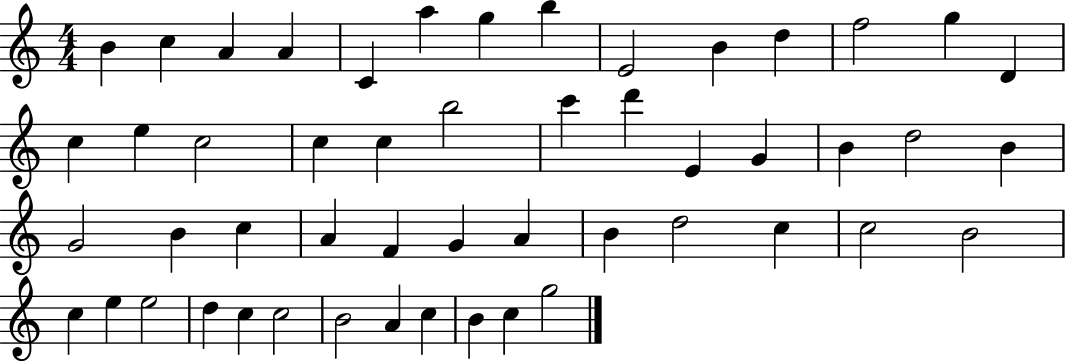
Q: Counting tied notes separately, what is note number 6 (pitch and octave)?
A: A5